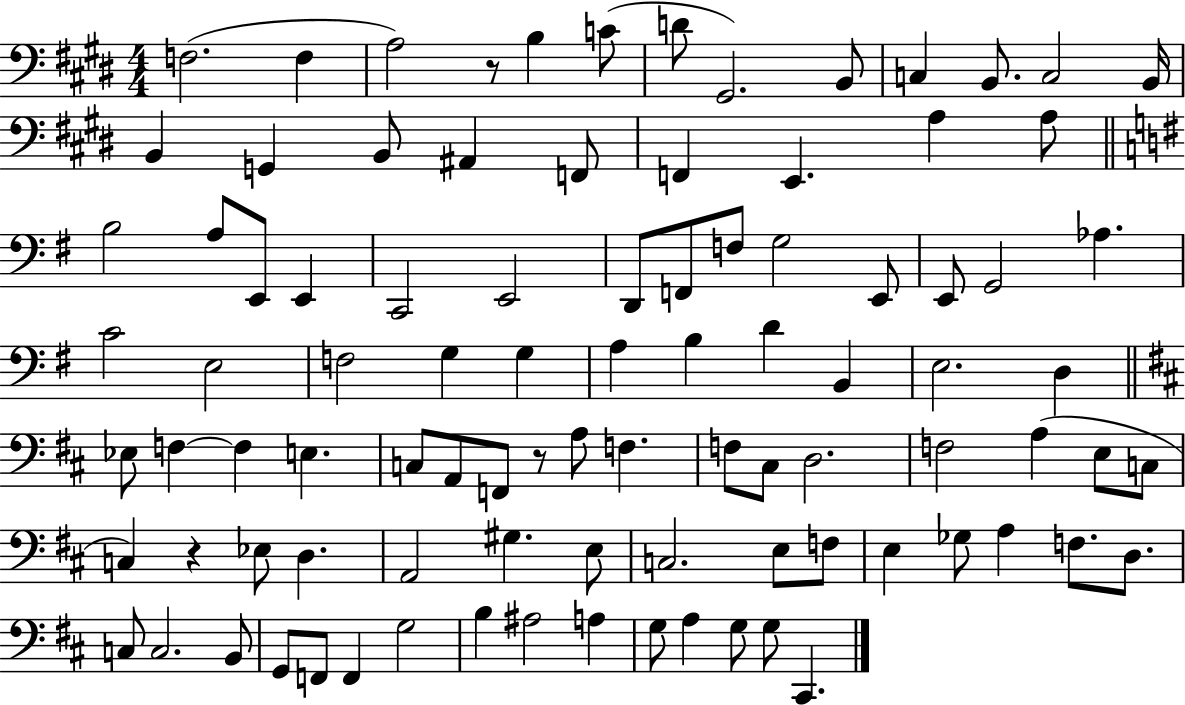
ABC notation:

X:1
T:
M:4/4
L:1/8
K:E clef=bass
(=F,6 =F,2 | A,4) z B,2 (=C | =D G,,6) B,, | =C,2 B,,3/2 =C,4 B,,/2 |
B,,2 =G,,2 B,, ^A,,2 =F,, | =F,,2 E,,3 A,2 A, ||
K:Em clef=bass
B,4 A, E,, E,,2 | C,,4 E,,4 | D,, =F,, =F, G,4 E,, | E,, G,,4 _A,3 |
C4 E,4 | =F,4 G,2 G,2 | A,2 B,2 D2 B,,2 | E,6 D,2 ||
K:Bm clef=bass
_E, =F,2- =F,2 =E,3 | =C, A,, =F,, z A, =F,3 | =F, C, D,6 | =F,4 (A,2 E, =C, |
=C,2) z2 _E, D,3 | A,,4 ^G,3 E, | =C,6 E, =F, | E,2 _G, A,2 =F,3/2 D,3/2 |
=C, =C,6 B,, | G,, =F,, =F,,2 G,4 | B,2 ^A,4 =A,2 | G, A,2 G, G, C,,3 |]